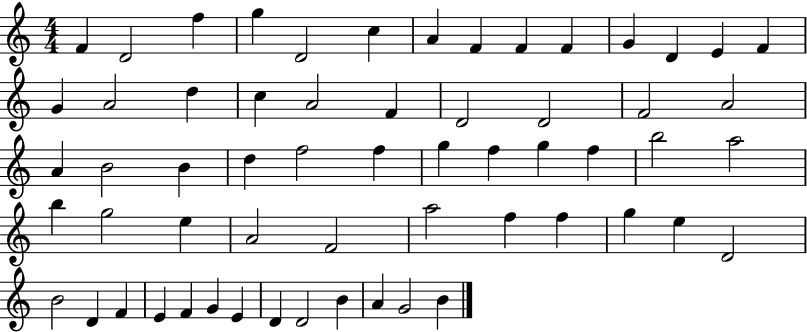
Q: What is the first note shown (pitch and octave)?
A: F4